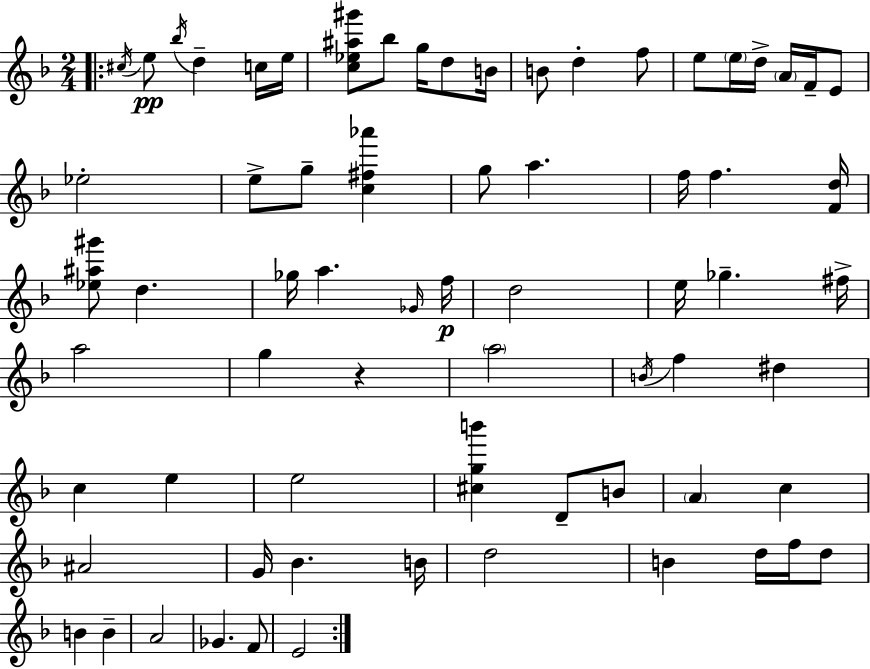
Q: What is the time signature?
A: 2/4